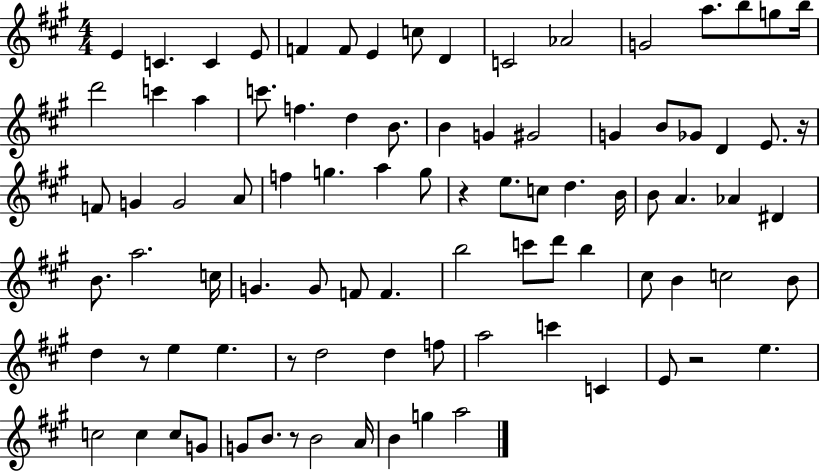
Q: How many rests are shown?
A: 6